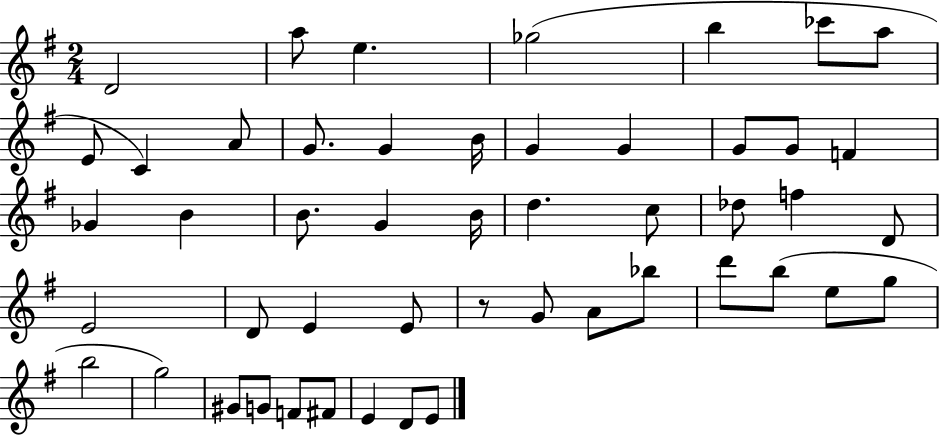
D4/h A5/e E5/q. Gb5/h B5/q Cb6/e A5/e E4/e C4/q A4/e G4/e. G4/q B4/s G4/q G4/q G4/e G4/e F4/q Gb4/q B4/q B4/e. G4/q B4/s D5/q. C5/e Db5/e F5/q D4/e E4/h D4/e E4/q E4/e R/e G4/e A4/e Bb5/e D6/e B5/e E5/e G5/e B5/h G5/h G#4/e G4/e F4/e F#4/e E4/q D4/e E4/e